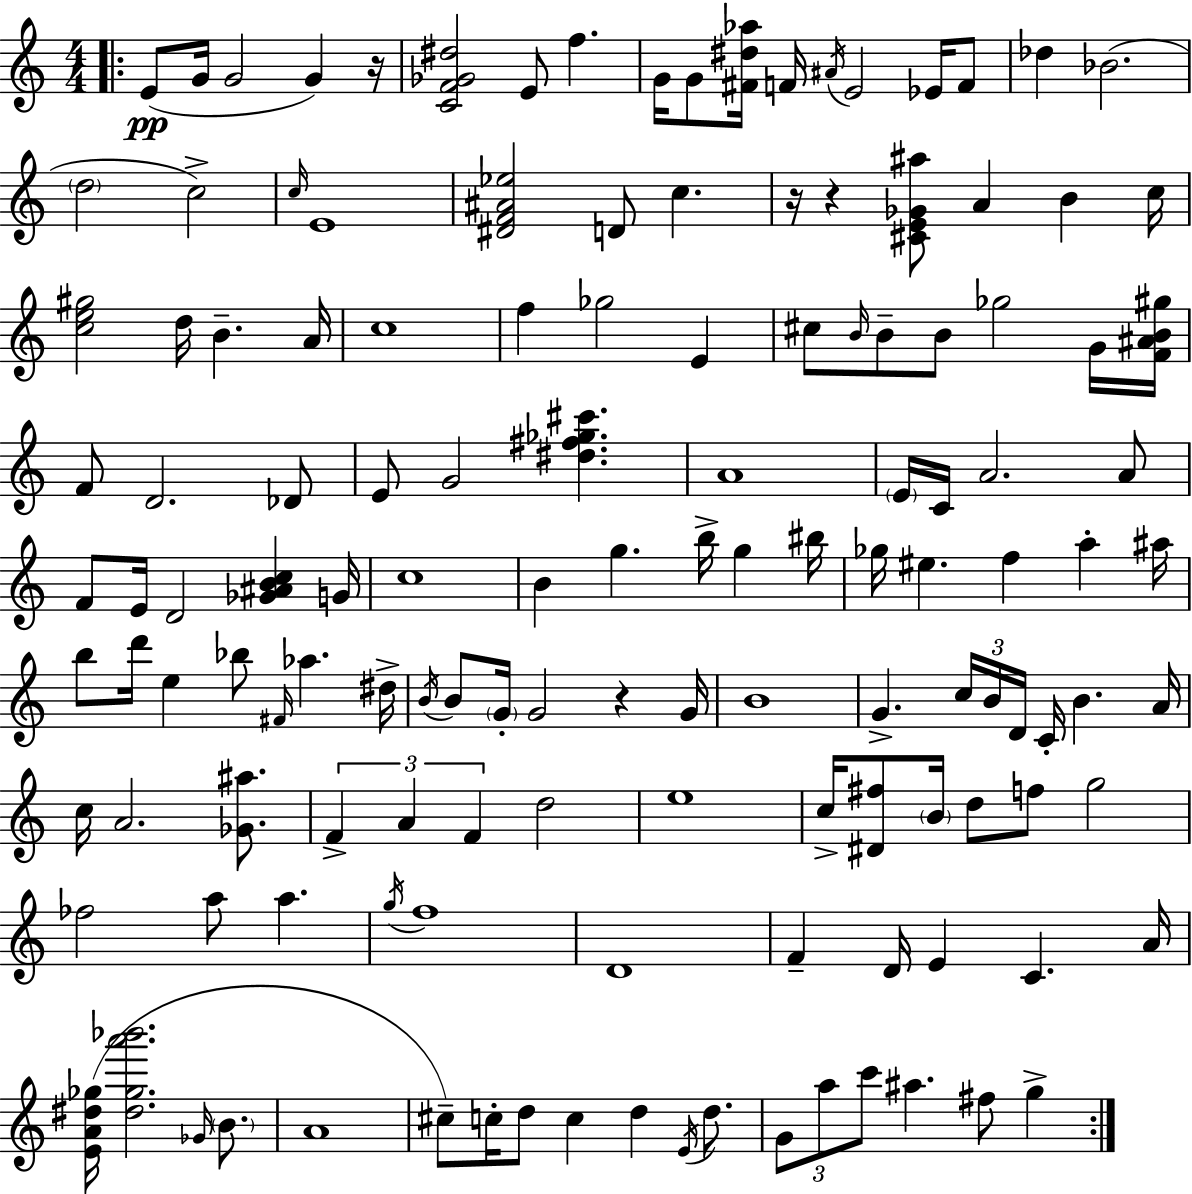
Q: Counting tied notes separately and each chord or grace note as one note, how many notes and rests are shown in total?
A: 137